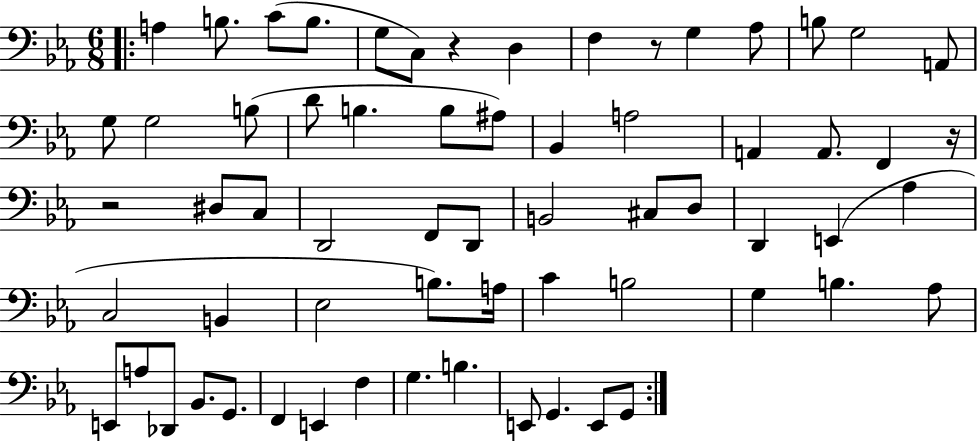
{
  \clef bass
  \numericTimeSignature
  \time 6/8
  \key ees \major
  \repeat volta 2 { \bar ".|:" a4 b8. c'8( b8. | g8 c8) r4 d4 | f4 r8 g4 aes8 | b8 g2 a,8 | \break g8 g2 b8( | d'8 b4. b8 ais8) | bes,4 a2 | a,4 a,8. f,4 r16 | \break r2 dis8 c8 | d,2 f,8 d,8 | b,2 cis8 d8 | d,4 e,4( aes4 | \break c2 b,4 | ees2 b8.) a16 | c'4 b2 | g4 b4. aes8 | \break e,8 a8 des,8 bes,8. g,8. | f,4 e,4 f4 | g4. b4. | e,8 g,4. e,8 g,8 | \break }
}